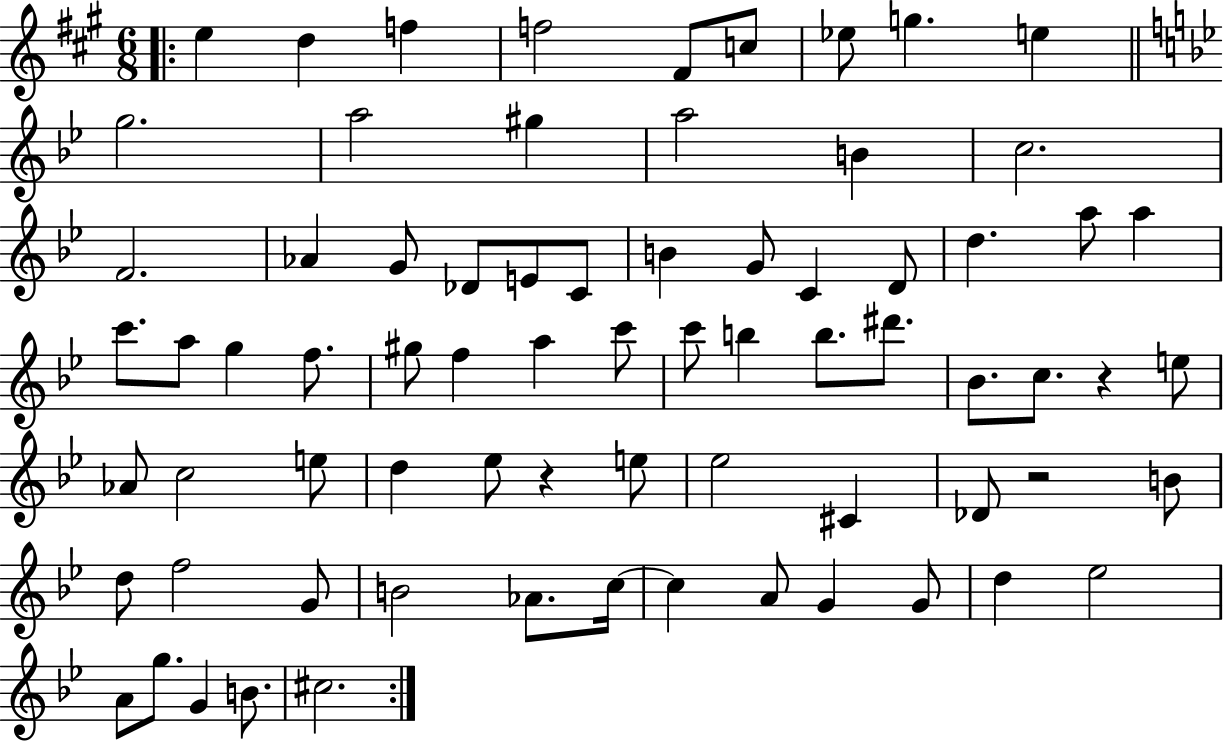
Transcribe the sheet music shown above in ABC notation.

X:1
T:
M:6/8
L:1/8
K:A
|: e2 d2 =f2 | =f4 ^F =c | _e =g3 =e2 ||
K:Bb
g6 | a4 ^g2 | a4 =B2 | c6 |
F6 | _A2 G _D =E C | =B2 G C2 D | d3 a a2 |
c'3/2 a g2 f3/2 | ^g f2 a2 c' | c' =b2 =b3/2 ^d'3/2 | B3/2 c3/2 z2 =e |
_A c4 =e | d2 e z2 =e | e4 ^C2 | _D z4 =B |
d f4 G | =B4 _A3/2 c/2- | c2 A G2 G | d2 e4 |
A g3/2 G2 =B3/2 | ^c6 :|